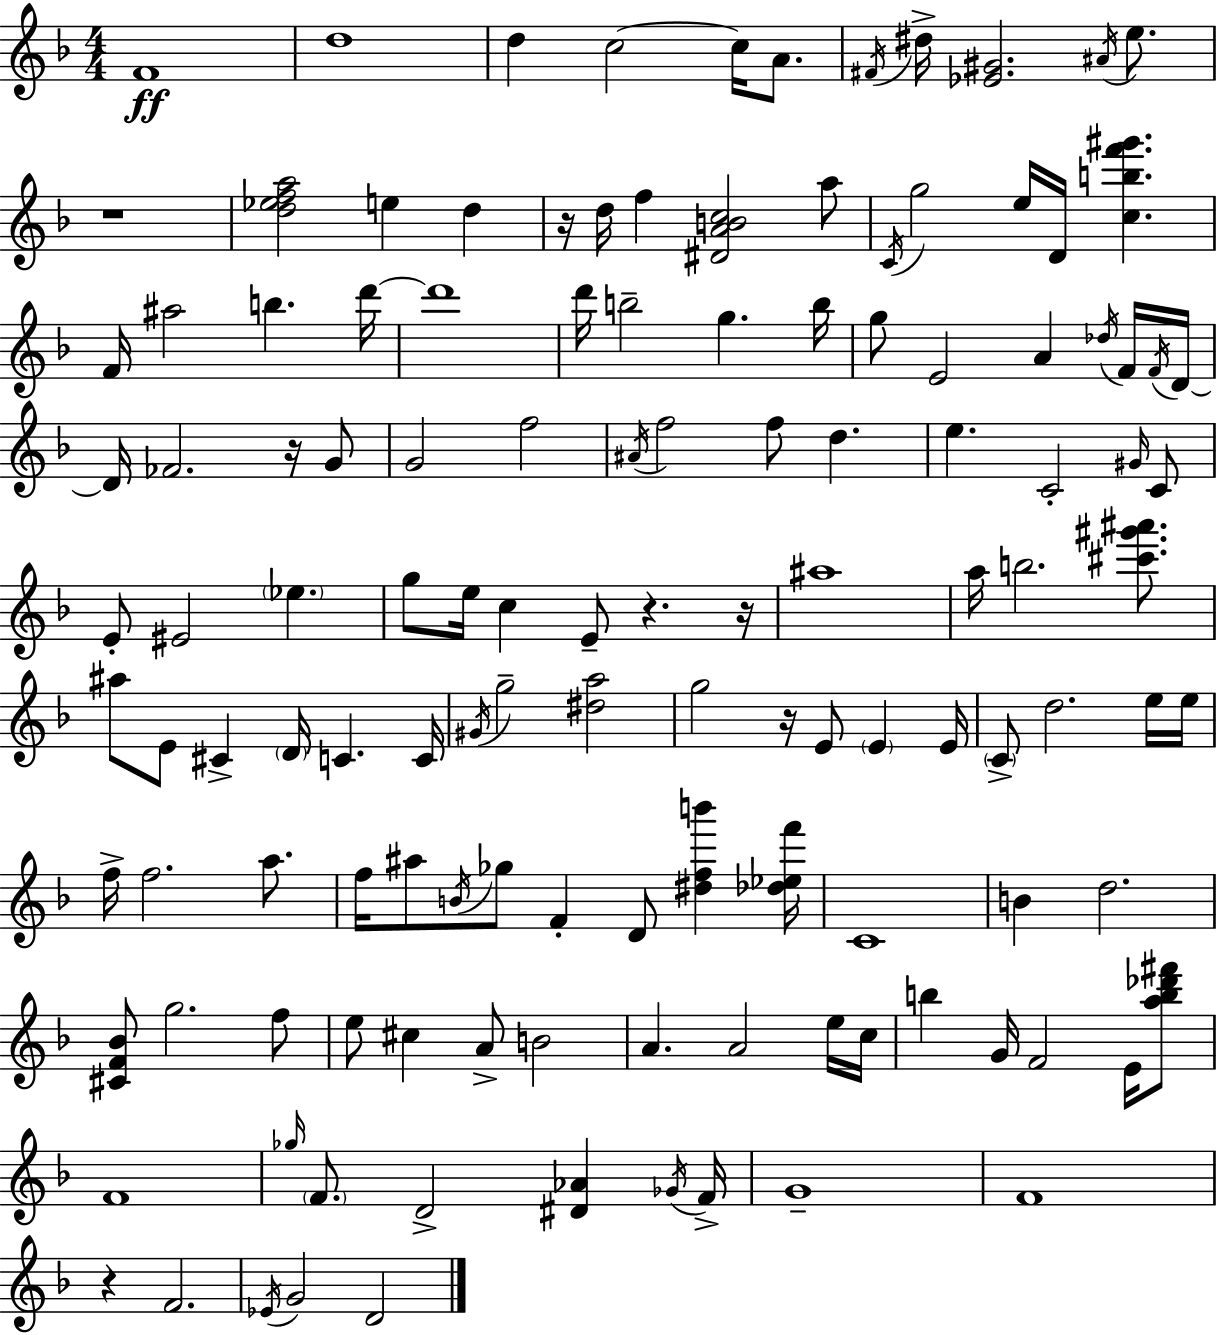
F4/w D5/w D5/q C5/h C5/s A4/e. {F#4/s} D#5/s [Eb4,G#4]/h. {A#4/s} E5/e. R/w [D5,Eb5,F5,A5]/h E5/q D5/q R/s D5/s F5/q [D#4,A4,B4,C5]/h A5/e {C4/s} G5/h E5/s D4/s [C5,B5,F6,G#6]/q. F4/s A#5/h B5/q. D6/s D6/w D6/s B5/h G5/q. B5/s G5/e E4/h A4/q {Db5/s} F4/s {F4/s} D4/s D4/s Fb4/h. R/s G4/e G4/h F5/h {A#4/s} F5/h F5/e D5/q. E5/q. C4/h {G#4/s} C4/e E4/e E#4/h Eb5/q. G5/e E5/s C5/q E4/e R/q. R/s A#5/w A5/s B5/h. [C#6,G#6,A#6]/e. A#5/e E4/e C#4/q D4/s C4/q. C4/s {G#4/s} G5/h [D#5,A5]/h G5/h R/s E4/e E4/q E4/s C4/e D5/h. E5/s E5/s F5/s F5/h. A5/e. F5/s A#5/e {B4/s} Gb5/e F4/q D4/e [D#5,F5,B6]/q [Db5,Eb5,F6]/s C4/w B4/q D5/h. [C#4,F4,Bb4]/e G5/h. F5/e E5/e C#5/q A4/e B4/h A4/q. A4/h E5/s C5/s B5/q G4/s F4/h E4/s [A5,B5,Db6,F#6]/e F4/w {Gb5/s} F4/e. D4/h [D#4,Ab4]/q {Gb4/s} F4/s G4/w F4/w R/q F4/h. {Eb4/s} G4/h D4/h